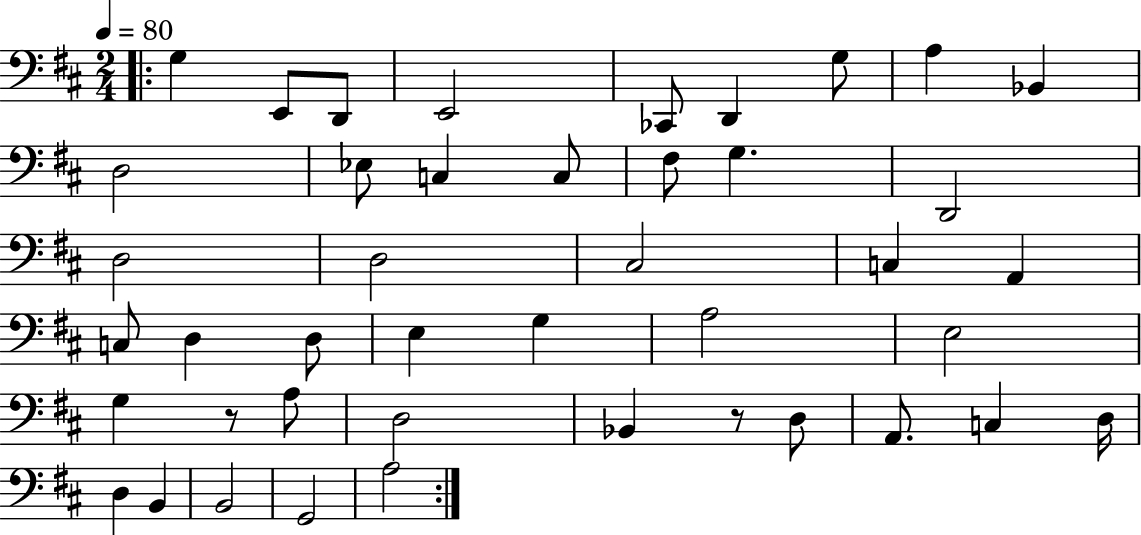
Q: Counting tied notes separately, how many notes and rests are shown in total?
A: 43